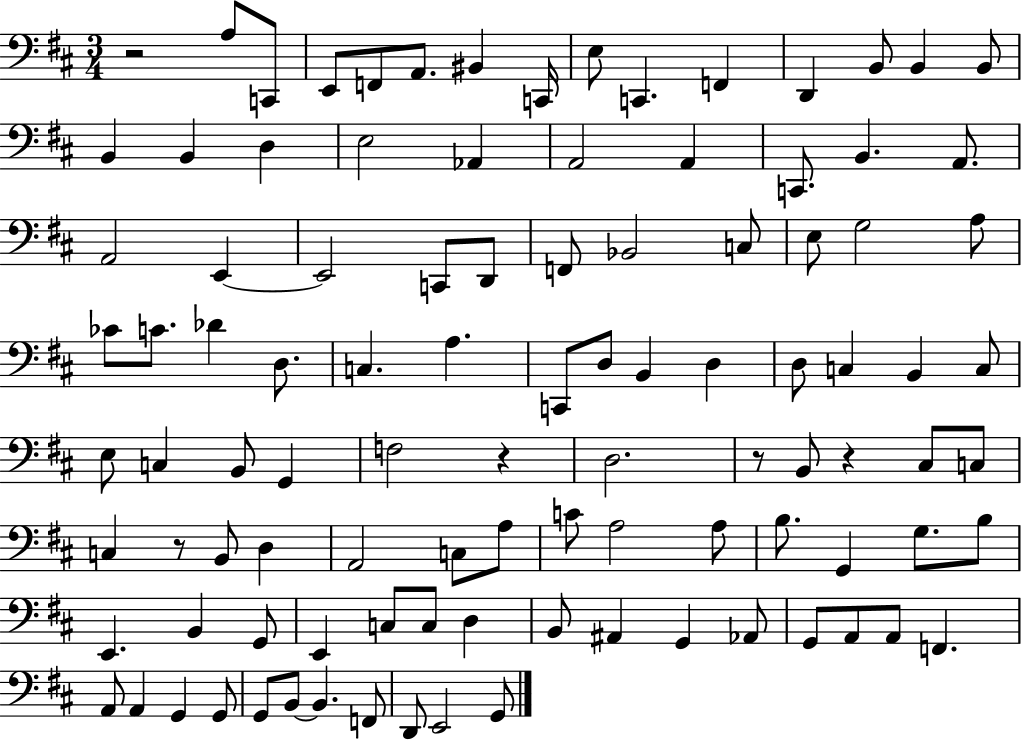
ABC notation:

X:1
T:
M:3/4
L:1/8
K:D clef=bass
z4 A, =C,, | E,, =F,, A,,3/2 ^B,,2 =C,,/2 | E, =C,,3 =F,,2 | D,,2 B,, B,,2 B,, |
B,,2 B,,2 D,2 | E,4 _A,,2 | A,,4 A,,2 | =C,,3/2 B,,3 A,,3/2 |
A,,4 E,,2- | E,,4 =C,, D,, | =F,, _B,,4 =C, | E, G,4 A, |
_C =C3/2 _D2 =D,3/2 | =C,3 A,3 | =C,, D, B,,2 D,2 | D, =C,2 B,,2 =C, |
E, =C,2 B,, G,,2 | =F,4 z2 | D,6 | z B,, z2 C, =C, |
=C,2 z B,, D,2 | A,,4 =C, A, | =C A,4 A, | B,3/2 G,,2 G,3/2 B, |
E,,3 B,,2 G,, | E,,2 =C, =C, D,2 | B,, ^A,,2 G,,2 _A,, | G,, A,, A,, =F,,3 |
A,, A,,2 G,,2 G,, | G,, B,,- B,,3 =F,, | D,, E,,4 G,, |]